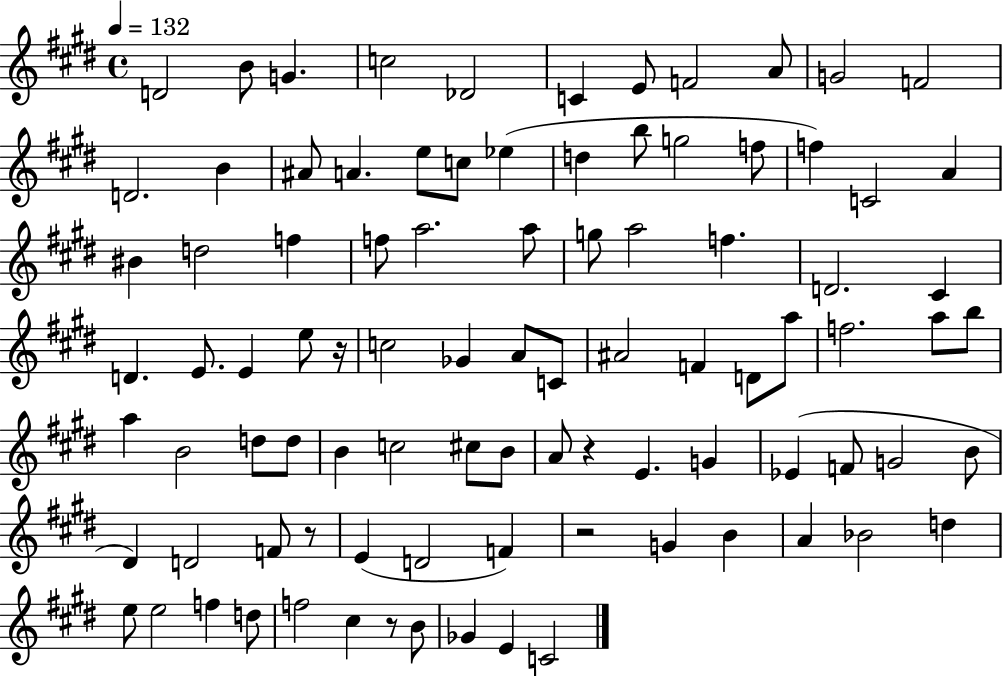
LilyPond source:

{
  \clef treble
  \time 4/4
  \defaultTimeSignature
  \key e \major
  \tempo 4 = 132
  d'2 b'8 g'4. | c''2 des'2 | c'4 e'8 f'2 a'8 | g'2 f'2 | \break d'2. b'4 | ais'8 a'4. e''8 c''8 ees''4( | d''4 b''8 g''2 f''8 | f''4) c'2 a'4 | \break bis'4 d''2 f''4 | f''8 a''2. a''8 | g''8 a''2 f''4. | d'2. cis'4 | \break d'4. e'8. e'4 e''8 r16 | c''2 ges'4 a'8 c'8 | ais'2 f'4 d'8 a''8 | f''2. a''8 b''8 | \break a''4 b'2 d''8 d''8 | b'4 c''2 cis''8 b'8 | a'8 r4 e'4. g'4 | ees'4( f'8 g'2 b'8 | \break dis'4) d'2 f'8 r8 | e'4( d'2 f'4) | r2 g'4 b'4 | a'4 bes'2 d''4 | \break e''8 e''2 f''4 d''8 | f''2 cis''4 r8 b'8 | ges'4 e'4 c'2 | \bar "|."
}